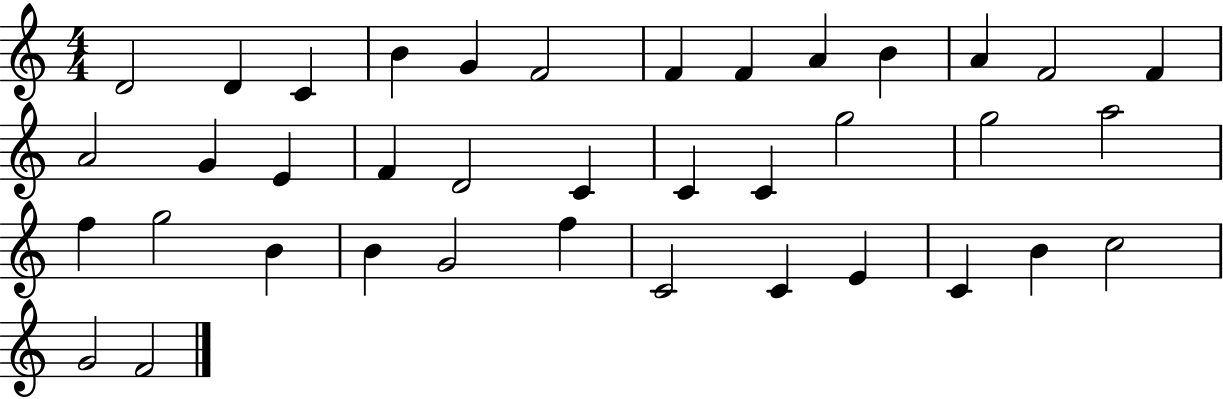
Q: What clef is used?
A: treble